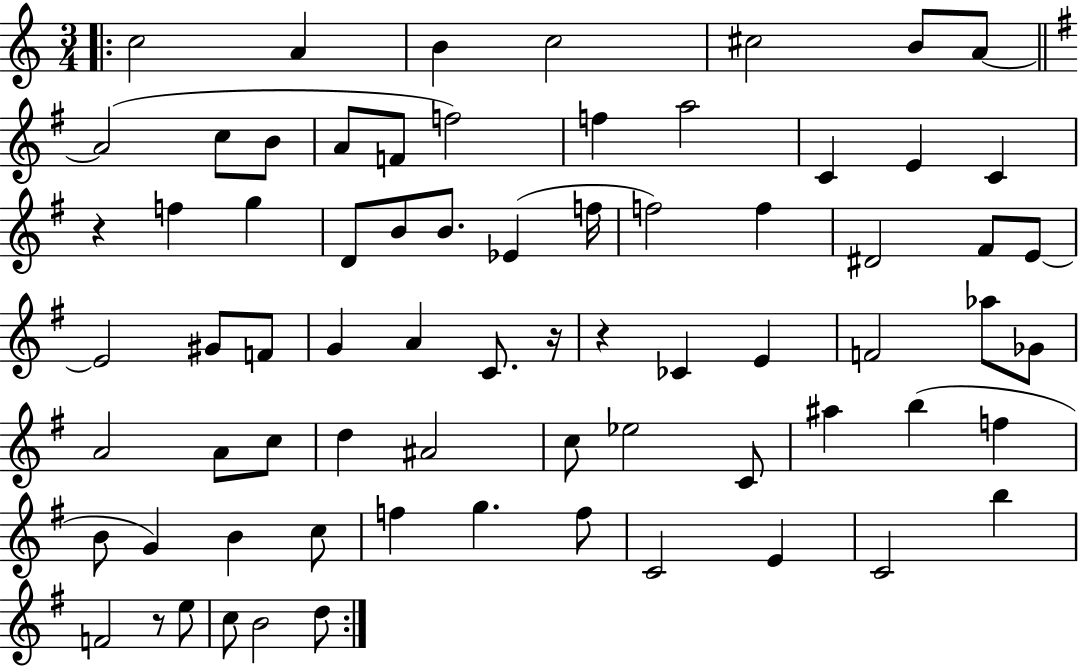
X:1
T:
M:3/4
L:1/8
K:C
|: c4 A2 | B2 c4 | ^c4 B A- ||
K:Em
(A4 c B | A =F =f4) | =f2 a4 | C2 E2 C2 |
z2 =f2 g2 | D B B3/2 (_E2 =f/2 | =f4) =f2 | ^D4 F E- |
E4 ^G =F | G2 A2 C3/2 z/2 | z2 _C2 E2 | =F4 _a _G |
A4 A c | d2 ^A4 | c _e4 C | ^a2 (b2 =f2 |
B G2) B2 c | =f2 g3 =f | C4 E2 | C4 b2 |
=F4 z e | c B4 d :|